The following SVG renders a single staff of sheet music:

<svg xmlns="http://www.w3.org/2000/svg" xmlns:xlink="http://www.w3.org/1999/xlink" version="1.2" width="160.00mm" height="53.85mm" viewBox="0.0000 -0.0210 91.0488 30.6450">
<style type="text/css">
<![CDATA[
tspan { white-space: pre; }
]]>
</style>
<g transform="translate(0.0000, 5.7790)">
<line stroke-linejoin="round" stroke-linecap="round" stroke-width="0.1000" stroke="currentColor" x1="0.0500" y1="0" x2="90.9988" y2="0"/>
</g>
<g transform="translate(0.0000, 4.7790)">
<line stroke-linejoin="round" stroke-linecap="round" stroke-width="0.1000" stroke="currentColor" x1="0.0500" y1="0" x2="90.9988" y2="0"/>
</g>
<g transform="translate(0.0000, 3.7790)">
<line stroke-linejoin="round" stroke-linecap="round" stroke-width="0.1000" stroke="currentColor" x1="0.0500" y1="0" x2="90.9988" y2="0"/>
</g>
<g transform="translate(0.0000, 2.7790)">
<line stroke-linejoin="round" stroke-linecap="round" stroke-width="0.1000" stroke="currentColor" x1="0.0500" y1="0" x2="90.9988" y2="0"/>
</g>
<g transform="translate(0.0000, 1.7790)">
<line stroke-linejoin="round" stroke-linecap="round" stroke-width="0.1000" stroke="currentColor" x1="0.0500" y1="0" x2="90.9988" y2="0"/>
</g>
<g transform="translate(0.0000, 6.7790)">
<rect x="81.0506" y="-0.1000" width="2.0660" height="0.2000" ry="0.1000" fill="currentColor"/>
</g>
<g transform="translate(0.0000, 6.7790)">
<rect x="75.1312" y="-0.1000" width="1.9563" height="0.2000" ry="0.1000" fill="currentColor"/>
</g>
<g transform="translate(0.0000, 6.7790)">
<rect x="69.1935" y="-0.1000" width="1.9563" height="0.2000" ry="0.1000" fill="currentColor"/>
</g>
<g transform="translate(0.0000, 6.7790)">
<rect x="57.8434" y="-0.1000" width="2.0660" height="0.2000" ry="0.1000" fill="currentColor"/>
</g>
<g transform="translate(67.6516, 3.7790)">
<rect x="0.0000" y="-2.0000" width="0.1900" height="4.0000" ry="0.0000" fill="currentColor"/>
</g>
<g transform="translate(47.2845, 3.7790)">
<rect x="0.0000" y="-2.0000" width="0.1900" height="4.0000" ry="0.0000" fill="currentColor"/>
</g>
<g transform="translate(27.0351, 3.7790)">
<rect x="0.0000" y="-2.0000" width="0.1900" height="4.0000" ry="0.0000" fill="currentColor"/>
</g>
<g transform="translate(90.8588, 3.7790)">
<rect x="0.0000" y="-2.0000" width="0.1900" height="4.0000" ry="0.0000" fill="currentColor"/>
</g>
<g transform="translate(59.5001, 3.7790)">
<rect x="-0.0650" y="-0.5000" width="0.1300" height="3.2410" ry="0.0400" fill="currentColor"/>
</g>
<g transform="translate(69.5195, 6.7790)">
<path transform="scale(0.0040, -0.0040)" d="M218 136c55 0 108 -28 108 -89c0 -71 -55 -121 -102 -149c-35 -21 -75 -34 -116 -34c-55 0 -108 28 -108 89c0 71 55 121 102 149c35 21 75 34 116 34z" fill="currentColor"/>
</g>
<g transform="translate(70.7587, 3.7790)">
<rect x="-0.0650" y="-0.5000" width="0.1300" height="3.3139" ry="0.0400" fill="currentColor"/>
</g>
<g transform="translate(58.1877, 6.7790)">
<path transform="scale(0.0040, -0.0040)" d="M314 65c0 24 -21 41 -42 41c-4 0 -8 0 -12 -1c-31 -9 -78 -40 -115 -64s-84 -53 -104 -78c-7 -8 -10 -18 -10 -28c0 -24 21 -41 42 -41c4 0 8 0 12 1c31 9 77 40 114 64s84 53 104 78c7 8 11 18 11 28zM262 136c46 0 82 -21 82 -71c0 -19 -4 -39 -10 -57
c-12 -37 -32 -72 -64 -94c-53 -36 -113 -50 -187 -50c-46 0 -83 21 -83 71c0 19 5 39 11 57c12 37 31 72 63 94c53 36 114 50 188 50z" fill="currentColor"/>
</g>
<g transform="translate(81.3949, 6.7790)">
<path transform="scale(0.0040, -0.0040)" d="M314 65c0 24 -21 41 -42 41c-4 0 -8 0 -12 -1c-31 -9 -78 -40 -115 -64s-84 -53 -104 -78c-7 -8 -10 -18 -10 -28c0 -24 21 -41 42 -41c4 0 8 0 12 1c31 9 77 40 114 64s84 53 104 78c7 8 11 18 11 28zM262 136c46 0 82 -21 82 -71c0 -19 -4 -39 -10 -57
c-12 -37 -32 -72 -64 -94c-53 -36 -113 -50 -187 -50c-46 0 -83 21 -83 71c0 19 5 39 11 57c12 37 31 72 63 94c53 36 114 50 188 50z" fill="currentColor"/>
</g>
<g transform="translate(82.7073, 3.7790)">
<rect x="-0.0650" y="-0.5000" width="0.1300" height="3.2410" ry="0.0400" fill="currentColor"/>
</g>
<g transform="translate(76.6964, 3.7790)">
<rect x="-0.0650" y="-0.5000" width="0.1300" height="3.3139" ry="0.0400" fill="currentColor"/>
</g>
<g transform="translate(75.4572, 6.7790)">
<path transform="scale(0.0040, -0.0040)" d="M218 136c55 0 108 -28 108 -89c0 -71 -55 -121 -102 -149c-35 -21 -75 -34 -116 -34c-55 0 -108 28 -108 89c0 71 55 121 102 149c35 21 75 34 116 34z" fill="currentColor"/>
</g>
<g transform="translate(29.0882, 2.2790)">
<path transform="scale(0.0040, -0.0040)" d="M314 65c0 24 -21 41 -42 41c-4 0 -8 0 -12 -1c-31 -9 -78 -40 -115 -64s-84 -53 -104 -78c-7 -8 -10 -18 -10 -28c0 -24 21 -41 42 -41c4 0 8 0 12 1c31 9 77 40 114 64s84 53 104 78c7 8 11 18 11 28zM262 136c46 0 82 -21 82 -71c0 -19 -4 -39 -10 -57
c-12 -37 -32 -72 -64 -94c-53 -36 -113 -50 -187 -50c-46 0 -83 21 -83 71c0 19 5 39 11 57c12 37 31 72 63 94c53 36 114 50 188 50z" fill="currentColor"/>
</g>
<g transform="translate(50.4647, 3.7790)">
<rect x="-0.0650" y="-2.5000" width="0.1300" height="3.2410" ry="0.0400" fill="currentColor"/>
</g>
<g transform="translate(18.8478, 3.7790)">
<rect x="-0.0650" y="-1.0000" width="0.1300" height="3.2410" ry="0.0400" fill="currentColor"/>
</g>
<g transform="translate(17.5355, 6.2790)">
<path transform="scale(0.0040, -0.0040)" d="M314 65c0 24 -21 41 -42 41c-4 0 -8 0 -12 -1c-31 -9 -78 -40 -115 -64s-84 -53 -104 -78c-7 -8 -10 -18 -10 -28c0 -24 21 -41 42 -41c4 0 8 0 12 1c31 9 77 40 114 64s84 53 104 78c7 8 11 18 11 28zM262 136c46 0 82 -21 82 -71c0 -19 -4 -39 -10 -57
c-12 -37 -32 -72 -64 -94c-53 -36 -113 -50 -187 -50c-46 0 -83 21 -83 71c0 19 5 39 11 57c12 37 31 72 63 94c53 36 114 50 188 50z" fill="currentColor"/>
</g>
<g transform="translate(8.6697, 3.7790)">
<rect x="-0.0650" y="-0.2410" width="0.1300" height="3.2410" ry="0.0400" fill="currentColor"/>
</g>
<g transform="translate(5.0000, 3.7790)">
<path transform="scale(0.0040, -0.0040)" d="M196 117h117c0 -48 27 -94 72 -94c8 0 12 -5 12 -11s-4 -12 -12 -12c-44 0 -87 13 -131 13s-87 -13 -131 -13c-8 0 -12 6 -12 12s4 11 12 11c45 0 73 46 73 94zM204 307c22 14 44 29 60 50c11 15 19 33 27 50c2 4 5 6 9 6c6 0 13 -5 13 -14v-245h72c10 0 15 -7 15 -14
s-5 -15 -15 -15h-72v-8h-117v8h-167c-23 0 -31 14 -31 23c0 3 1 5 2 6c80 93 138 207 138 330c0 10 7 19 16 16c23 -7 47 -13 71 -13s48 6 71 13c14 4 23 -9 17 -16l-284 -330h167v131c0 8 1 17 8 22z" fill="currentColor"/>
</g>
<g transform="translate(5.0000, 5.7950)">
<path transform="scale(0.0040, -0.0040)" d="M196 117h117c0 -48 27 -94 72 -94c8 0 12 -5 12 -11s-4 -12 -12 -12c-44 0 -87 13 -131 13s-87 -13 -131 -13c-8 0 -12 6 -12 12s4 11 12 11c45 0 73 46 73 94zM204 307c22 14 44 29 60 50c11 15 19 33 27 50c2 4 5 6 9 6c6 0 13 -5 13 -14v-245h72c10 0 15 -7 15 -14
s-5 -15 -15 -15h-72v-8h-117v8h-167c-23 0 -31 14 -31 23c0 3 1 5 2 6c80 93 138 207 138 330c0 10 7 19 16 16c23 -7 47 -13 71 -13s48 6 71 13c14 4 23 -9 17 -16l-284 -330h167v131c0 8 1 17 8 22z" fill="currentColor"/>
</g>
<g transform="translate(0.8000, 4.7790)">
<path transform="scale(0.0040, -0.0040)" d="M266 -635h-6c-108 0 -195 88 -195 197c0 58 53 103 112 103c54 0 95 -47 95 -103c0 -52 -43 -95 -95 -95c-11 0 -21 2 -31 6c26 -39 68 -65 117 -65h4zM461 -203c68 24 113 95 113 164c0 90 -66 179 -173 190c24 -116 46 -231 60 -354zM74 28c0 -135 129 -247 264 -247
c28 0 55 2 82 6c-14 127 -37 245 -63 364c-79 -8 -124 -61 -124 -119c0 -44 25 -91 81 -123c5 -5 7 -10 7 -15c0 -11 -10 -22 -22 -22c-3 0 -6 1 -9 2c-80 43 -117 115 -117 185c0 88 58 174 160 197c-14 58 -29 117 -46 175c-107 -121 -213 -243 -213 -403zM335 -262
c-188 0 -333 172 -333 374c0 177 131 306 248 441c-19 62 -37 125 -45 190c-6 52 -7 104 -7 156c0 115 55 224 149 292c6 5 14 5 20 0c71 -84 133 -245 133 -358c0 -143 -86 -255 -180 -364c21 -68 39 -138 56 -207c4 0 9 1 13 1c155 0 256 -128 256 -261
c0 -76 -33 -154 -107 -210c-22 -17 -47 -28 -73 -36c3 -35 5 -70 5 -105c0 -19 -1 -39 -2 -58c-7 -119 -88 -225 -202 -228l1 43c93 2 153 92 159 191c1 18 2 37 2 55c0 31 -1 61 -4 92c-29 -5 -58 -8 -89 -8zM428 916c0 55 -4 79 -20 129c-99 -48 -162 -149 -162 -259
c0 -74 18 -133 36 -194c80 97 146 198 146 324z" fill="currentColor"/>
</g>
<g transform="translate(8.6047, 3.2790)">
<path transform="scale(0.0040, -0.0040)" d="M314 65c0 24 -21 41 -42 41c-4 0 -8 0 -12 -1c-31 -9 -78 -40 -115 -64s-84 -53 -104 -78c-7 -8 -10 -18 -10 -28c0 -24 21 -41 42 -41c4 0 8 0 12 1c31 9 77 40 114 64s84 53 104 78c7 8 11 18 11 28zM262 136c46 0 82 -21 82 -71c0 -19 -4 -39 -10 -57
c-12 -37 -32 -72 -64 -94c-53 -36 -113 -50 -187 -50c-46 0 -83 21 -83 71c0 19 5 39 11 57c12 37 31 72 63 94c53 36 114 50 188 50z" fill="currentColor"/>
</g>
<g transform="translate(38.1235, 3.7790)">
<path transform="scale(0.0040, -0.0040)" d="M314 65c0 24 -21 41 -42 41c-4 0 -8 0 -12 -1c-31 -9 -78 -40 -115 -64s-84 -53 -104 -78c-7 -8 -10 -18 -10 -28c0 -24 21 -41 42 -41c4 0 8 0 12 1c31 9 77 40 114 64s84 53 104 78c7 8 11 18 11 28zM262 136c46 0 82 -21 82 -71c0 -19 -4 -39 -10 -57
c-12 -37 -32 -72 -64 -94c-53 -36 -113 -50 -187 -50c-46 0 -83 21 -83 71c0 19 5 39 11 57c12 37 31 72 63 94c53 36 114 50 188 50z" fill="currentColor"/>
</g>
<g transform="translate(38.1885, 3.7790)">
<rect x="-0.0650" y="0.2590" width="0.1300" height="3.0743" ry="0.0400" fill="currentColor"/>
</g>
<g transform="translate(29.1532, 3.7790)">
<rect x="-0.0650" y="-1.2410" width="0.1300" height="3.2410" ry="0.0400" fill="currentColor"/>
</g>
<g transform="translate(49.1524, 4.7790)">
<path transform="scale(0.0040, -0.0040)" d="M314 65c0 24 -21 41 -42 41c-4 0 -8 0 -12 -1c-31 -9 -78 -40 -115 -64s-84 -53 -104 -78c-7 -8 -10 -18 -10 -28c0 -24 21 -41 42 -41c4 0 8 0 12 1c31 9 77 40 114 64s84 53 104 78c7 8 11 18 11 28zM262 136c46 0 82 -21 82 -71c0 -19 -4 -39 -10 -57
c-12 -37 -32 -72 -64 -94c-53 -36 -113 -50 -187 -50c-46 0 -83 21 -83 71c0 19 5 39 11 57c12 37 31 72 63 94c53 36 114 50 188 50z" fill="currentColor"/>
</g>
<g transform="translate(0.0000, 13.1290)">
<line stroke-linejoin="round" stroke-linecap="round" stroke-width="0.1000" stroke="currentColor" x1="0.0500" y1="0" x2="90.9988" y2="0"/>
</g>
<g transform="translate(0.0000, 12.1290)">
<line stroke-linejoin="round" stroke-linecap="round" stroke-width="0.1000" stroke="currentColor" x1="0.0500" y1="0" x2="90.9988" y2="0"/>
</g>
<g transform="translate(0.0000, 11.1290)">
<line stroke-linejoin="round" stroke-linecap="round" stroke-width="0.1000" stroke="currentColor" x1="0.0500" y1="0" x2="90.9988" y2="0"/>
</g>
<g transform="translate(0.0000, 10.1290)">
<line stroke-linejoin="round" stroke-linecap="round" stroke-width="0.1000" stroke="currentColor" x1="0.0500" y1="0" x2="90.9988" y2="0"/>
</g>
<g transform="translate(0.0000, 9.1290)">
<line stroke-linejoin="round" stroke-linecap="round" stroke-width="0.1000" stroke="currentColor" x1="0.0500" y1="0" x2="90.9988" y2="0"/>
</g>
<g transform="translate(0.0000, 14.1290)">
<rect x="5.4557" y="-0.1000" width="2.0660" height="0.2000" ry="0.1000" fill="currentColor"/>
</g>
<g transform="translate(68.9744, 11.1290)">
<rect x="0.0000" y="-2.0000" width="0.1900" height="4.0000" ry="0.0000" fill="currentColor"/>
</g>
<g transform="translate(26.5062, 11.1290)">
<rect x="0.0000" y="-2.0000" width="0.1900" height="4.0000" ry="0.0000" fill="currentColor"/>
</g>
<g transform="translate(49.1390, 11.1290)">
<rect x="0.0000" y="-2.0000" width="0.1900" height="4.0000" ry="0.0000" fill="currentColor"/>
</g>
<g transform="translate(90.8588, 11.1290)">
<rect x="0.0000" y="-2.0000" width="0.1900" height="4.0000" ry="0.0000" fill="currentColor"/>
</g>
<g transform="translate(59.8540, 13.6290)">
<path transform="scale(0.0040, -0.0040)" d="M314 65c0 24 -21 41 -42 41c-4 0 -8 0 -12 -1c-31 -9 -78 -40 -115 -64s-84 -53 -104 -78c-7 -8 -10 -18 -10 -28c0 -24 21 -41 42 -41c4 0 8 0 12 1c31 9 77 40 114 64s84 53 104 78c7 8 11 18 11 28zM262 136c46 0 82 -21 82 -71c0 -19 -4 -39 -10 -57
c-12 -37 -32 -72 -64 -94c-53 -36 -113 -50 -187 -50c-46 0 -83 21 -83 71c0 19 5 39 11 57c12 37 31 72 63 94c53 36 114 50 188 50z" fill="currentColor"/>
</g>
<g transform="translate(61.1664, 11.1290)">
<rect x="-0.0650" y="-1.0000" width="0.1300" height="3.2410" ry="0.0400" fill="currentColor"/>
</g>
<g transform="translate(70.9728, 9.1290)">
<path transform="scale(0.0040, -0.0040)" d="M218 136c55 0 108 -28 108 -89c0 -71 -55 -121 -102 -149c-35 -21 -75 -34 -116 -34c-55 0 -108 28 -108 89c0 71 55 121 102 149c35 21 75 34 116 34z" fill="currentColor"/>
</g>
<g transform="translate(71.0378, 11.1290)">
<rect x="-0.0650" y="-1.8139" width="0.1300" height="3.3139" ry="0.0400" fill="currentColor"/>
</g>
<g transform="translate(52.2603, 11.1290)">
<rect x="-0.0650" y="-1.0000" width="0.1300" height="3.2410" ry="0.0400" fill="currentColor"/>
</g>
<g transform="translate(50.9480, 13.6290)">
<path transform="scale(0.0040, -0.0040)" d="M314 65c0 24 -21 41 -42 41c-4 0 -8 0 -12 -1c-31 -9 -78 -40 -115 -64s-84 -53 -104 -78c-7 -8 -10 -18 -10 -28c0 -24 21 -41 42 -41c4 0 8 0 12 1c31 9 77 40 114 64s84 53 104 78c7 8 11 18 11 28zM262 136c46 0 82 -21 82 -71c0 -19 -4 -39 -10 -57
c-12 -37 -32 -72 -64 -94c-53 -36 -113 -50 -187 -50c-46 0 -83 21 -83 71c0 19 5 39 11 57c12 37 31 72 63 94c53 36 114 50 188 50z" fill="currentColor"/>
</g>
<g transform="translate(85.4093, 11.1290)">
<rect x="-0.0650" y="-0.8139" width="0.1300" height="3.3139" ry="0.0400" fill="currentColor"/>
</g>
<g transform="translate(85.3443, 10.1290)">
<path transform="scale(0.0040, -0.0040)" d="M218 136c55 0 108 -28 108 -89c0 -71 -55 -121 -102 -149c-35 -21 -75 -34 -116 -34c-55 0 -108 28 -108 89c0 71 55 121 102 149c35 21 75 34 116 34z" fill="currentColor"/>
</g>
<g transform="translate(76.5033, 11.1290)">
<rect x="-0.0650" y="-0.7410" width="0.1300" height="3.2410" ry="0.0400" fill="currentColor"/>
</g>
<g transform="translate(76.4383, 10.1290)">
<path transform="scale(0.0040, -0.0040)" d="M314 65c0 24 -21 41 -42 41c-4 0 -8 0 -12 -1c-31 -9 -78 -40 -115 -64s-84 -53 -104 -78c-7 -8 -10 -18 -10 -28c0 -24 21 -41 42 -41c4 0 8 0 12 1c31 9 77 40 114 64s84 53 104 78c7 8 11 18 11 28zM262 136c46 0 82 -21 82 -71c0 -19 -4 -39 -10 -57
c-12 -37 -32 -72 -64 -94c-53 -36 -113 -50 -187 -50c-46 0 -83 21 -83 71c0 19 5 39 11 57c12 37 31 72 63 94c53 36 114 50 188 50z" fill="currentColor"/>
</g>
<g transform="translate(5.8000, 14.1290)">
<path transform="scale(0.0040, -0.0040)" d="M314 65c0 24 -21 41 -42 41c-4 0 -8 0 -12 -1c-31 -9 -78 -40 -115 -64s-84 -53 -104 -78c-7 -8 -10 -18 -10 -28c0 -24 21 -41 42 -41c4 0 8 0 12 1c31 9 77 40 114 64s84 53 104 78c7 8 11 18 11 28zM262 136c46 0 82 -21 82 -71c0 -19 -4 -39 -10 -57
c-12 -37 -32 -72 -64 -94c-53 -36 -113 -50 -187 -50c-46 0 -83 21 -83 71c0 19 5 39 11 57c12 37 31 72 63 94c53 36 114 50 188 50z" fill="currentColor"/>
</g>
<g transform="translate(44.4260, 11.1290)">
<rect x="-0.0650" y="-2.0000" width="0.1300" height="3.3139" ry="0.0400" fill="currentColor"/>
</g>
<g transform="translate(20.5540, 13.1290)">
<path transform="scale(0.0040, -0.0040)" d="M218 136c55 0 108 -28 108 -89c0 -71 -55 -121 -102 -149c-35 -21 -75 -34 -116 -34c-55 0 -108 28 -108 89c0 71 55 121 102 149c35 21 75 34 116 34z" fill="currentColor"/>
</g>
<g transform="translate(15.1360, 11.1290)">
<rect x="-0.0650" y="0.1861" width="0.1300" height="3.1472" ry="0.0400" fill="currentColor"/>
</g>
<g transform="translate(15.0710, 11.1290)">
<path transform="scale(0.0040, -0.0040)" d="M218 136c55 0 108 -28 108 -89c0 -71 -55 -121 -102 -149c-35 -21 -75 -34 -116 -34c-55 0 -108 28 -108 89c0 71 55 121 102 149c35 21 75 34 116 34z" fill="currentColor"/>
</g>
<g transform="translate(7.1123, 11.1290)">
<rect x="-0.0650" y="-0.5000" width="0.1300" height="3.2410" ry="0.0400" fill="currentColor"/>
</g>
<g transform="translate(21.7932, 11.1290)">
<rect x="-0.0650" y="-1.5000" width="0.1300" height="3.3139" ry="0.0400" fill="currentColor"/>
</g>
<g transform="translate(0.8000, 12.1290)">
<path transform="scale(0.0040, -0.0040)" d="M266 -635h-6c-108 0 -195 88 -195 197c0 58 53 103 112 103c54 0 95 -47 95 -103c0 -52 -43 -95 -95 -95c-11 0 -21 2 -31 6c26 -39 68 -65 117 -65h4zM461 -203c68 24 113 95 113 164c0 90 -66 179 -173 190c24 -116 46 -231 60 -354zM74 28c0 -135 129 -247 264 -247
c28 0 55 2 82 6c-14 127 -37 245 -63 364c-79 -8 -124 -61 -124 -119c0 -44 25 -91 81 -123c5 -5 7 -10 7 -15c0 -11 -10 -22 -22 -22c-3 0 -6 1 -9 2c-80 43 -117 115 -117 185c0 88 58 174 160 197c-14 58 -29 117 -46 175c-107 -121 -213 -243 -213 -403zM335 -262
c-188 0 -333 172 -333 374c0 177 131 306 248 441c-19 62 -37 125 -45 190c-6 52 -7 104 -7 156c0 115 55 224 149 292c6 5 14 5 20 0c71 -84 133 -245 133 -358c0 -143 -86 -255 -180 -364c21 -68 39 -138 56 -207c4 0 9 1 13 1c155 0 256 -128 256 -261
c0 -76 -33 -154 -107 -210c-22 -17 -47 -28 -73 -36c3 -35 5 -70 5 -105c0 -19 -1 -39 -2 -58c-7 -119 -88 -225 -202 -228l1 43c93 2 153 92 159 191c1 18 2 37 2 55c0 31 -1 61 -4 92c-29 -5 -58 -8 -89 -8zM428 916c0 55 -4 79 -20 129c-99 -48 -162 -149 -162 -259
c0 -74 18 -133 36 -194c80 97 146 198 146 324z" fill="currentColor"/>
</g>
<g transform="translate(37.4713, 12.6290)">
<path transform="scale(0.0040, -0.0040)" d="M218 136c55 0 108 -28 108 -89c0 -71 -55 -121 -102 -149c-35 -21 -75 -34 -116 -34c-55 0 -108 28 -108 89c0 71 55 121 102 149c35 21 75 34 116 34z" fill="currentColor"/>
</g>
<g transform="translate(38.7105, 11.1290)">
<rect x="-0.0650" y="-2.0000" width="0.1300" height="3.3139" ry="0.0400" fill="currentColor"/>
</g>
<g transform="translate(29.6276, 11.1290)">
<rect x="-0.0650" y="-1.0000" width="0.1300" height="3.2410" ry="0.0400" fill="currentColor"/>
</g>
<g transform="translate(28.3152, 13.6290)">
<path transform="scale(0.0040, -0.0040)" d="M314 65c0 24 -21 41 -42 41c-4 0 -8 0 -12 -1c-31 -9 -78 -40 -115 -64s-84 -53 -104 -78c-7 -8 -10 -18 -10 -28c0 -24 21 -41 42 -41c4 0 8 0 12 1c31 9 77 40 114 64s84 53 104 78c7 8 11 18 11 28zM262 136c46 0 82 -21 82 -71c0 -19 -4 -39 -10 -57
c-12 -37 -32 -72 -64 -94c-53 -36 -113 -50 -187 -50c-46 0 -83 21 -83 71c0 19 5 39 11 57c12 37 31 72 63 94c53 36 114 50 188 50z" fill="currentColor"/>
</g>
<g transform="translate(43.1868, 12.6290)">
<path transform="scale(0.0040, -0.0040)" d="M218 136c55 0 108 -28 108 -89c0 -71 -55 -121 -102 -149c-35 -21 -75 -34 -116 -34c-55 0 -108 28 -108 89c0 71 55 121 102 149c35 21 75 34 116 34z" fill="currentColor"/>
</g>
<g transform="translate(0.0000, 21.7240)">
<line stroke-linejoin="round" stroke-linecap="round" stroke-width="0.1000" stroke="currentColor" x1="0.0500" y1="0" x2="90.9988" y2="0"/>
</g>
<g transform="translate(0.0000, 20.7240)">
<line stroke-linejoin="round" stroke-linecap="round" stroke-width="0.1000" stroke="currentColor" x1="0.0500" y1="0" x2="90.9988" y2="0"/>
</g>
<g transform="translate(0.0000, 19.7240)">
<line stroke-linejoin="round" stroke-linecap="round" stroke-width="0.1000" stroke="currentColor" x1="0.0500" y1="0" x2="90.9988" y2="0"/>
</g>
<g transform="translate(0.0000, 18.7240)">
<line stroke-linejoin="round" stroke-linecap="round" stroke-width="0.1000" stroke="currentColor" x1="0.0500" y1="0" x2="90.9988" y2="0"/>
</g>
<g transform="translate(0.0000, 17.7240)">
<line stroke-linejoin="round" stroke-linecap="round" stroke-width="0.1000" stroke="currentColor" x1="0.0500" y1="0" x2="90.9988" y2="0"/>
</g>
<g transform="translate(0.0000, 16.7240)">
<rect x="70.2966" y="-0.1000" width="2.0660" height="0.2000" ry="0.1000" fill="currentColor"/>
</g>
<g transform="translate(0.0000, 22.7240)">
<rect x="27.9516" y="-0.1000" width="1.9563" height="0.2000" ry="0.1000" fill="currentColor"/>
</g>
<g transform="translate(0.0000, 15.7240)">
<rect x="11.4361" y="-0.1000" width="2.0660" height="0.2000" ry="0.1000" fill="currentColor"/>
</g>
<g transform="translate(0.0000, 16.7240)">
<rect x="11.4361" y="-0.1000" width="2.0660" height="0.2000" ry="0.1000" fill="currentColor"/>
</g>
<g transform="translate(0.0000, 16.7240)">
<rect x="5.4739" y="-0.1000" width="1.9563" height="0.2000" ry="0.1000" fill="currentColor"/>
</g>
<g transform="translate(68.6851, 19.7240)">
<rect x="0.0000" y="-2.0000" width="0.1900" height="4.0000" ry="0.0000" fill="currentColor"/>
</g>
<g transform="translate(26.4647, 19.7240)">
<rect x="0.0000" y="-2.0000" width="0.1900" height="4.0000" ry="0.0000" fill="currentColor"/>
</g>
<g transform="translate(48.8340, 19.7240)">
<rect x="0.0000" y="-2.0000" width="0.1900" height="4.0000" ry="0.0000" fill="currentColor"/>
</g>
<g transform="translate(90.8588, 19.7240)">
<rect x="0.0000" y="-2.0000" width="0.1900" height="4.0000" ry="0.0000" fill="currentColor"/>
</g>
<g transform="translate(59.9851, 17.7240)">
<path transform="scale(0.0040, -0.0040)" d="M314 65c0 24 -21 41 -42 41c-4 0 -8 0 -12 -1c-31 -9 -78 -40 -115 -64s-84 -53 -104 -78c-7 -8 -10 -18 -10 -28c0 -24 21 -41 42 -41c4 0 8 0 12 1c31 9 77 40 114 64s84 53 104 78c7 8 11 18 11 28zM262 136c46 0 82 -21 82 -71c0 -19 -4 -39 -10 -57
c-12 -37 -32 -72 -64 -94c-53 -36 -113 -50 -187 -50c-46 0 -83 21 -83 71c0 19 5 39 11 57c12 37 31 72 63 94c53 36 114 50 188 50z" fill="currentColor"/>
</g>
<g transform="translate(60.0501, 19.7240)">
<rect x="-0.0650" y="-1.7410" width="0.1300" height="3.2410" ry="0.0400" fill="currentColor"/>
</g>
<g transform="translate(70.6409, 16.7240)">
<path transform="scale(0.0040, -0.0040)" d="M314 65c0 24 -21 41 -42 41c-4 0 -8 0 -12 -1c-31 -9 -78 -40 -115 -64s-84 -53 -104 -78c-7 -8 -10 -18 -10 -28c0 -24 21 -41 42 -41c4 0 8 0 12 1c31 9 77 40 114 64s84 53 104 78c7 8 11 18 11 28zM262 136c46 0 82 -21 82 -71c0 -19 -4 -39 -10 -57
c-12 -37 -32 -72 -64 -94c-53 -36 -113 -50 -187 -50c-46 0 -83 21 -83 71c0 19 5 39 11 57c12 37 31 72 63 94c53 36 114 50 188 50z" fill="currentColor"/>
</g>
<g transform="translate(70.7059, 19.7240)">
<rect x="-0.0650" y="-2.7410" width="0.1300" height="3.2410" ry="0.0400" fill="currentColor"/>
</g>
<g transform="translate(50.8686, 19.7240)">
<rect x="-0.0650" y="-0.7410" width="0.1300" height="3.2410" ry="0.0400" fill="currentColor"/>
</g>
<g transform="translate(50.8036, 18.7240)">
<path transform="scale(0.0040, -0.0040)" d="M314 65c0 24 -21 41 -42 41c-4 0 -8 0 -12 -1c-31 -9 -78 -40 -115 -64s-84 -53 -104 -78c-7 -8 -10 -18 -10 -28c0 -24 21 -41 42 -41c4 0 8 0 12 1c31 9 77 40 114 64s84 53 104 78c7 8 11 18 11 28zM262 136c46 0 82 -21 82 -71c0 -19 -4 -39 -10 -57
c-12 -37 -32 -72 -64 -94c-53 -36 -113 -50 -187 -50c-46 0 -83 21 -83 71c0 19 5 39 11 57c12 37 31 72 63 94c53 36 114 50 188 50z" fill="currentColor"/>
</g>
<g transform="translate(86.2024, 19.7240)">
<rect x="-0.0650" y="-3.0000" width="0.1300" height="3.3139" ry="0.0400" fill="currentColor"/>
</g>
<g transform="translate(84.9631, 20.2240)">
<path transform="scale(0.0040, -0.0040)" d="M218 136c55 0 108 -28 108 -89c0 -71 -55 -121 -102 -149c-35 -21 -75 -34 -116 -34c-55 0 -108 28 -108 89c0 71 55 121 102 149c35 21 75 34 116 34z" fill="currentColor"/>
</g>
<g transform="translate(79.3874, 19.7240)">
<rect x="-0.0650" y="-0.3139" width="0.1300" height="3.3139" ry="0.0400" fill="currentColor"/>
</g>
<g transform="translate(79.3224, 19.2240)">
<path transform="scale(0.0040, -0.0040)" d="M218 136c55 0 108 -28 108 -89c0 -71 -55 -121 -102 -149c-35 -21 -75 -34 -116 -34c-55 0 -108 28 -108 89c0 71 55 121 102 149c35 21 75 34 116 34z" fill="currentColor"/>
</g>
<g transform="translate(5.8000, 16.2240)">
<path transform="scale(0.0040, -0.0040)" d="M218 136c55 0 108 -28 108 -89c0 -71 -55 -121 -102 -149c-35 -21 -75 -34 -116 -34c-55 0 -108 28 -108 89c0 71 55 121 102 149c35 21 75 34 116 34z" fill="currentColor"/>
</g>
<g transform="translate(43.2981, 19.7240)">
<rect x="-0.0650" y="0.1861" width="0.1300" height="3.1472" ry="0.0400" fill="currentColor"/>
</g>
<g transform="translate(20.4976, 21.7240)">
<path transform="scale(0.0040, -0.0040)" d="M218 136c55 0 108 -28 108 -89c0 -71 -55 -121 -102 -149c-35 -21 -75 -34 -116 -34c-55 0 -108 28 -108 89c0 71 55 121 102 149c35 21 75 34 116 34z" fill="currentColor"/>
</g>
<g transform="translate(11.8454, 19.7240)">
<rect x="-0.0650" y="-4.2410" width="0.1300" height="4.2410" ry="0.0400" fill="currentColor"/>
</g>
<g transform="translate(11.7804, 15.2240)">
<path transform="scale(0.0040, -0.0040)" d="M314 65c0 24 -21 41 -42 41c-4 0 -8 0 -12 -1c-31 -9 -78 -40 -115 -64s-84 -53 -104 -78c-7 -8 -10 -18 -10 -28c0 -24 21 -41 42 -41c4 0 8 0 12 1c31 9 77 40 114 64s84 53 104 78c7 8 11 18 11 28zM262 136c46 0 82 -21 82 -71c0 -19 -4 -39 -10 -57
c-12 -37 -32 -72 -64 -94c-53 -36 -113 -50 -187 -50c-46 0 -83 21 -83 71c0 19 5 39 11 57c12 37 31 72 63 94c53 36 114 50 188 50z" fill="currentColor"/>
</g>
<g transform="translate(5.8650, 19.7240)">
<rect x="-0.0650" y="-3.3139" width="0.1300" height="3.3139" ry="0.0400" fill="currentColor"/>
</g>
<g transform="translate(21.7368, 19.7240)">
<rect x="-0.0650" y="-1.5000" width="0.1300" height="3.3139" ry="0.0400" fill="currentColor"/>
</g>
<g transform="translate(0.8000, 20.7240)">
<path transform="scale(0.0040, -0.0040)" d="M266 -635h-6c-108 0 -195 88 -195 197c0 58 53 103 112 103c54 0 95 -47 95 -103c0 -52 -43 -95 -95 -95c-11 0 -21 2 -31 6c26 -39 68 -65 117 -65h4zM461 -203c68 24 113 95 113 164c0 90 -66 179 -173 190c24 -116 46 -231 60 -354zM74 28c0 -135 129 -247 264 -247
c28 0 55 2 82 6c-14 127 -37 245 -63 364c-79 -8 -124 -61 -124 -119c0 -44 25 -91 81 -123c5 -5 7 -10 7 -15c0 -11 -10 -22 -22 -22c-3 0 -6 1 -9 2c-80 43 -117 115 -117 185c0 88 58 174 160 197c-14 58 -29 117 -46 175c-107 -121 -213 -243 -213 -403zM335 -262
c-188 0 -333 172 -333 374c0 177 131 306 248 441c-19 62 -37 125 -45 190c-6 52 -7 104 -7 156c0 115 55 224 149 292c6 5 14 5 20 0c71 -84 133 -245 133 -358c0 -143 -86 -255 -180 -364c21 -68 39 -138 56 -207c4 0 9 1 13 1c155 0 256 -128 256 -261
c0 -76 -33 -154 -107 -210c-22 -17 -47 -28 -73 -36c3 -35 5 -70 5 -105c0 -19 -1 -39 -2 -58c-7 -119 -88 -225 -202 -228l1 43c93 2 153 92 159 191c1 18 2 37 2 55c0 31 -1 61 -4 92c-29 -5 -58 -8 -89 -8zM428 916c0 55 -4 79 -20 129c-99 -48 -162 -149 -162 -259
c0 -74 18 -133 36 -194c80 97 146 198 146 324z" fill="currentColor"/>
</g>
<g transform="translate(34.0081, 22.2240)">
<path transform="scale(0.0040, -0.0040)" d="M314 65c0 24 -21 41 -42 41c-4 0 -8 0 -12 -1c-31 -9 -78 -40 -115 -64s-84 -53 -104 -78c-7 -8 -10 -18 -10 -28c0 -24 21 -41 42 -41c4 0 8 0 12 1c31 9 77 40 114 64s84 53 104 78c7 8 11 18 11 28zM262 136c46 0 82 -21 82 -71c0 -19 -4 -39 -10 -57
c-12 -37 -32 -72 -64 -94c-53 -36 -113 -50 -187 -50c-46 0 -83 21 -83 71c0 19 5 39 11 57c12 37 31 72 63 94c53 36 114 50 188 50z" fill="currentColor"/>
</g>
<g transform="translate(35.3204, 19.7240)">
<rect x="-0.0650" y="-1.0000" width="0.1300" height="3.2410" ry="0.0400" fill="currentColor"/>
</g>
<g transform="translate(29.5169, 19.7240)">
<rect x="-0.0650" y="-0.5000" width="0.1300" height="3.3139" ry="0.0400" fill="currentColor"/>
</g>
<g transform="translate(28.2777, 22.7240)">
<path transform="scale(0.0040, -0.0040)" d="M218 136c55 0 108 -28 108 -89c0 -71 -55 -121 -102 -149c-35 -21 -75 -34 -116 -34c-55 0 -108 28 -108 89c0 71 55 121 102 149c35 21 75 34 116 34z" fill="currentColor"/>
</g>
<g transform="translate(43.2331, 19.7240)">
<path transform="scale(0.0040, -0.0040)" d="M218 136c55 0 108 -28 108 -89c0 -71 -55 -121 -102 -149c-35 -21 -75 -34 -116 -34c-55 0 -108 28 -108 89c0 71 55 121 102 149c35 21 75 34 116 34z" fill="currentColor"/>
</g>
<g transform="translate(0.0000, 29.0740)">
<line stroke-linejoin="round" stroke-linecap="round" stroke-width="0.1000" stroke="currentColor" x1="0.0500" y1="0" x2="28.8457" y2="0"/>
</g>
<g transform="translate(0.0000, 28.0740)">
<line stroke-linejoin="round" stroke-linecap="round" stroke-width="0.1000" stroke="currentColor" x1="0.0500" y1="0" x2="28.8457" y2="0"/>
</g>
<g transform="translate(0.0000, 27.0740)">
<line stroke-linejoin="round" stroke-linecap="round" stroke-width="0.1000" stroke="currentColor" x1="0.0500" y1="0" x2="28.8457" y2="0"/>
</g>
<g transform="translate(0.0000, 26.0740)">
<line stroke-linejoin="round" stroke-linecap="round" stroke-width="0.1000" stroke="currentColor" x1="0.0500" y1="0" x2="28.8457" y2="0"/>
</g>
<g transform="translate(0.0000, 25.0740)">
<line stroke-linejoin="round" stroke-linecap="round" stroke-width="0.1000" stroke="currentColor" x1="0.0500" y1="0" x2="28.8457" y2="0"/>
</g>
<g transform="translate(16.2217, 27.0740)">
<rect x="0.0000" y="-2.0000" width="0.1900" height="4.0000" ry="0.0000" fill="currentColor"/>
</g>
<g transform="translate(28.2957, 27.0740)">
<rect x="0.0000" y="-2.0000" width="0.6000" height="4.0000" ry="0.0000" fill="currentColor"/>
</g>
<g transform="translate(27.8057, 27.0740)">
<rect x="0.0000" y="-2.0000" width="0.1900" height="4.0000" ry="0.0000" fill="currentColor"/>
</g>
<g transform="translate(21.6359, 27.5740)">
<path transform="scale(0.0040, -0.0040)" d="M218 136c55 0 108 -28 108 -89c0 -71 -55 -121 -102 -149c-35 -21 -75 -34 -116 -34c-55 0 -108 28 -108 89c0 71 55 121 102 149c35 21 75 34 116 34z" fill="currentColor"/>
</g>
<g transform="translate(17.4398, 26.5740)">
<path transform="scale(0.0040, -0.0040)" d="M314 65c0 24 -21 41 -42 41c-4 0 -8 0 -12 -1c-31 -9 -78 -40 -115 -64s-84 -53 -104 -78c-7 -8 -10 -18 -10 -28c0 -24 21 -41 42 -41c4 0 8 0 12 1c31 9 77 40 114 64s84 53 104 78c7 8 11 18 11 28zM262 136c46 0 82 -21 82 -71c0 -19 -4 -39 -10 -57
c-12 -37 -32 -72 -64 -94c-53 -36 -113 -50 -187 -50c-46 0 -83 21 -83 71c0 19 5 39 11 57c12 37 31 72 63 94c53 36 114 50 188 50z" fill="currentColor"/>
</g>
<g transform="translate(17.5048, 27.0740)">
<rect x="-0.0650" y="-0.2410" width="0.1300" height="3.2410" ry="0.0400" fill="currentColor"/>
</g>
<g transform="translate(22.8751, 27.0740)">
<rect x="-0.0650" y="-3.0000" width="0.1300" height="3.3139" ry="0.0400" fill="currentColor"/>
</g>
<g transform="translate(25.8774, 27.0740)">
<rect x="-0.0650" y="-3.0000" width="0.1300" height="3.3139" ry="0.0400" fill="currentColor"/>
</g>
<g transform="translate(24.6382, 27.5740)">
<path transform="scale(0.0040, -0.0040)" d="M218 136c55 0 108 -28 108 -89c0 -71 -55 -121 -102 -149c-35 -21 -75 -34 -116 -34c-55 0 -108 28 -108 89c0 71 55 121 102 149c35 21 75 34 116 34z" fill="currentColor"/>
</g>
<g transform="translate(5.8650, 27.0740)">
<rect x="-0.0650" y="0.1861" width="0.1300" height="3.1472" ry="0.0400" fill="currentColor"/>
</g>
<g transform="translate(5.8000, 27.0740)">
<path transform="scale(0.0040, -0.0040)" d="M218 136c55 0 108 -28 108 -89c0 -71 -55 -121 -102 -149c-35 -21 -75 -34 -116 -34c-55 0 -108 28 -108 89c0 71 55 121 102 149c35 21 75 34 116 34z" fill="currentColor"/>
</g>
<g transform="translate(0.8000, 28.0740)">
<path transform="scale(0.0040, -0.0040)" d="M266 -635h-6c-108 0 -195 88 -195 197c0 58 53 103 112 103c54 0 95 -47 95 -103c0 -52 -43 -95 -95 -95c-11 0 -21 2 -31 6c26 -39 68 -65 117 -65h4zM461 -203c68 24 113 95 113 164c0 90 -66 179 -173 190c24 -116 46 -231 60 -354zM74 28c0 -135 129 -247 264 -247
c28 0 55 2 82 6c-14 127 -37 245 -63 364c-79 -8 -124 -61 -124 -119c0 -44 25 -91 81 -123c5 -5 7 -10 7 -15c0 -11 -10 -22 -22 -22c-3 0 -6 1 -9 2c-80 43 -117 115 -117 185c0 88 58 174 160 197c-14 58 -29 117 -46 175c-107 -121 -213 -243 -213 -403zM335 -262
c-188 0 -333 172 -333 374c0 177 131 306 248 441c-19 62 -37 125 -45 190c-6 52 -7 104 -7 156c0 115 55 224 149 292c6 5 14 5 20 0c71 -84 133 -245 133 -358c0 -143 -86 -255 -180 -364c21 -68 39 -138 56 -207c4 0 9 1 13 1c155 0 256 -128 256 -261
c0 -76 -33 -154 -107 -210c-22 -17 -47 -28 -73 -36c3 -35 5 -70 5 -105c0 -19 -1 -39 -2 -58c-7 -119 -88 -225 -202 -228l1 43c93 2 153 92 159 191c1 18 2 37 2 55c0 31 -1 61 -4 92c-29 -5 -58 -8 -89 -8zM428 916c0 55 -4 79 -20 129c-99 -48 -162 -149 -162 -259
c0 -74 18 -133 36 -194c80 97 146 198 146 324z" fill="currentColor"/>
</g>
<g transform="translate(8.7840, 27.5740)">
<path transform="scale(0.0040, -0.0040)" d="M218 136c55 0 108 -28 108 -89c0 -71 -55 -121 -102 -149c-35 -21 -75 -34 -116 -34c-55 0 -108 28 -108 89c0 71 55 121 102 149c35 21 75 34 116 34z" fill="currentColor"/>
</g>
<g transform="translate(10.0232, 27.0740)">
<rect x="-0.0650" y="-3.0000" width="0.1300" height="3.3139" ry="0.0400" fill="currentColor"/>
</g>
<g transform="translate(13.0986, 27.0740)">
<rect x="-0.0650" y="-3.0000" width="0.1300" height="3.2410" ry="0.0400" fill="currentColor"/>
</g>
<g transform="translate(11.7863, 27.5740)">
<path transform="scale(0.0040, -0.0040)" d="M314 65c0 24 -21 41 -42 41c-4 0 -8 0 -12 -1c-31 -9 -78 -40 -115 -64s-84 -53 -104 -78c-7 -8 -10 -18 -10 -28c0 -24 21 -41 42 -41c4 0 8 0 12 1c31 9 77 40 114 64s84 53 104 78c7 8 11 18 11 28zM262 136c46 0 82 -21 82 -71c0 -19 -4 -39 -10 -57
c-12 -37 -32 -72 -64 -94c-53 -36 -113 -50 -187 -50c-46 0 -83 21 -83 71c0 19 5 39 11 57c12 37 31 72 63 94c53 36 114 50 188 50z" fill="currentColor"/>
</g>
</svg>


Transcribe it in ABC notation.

X:1
T:
M:4/4
L:1/8
K:C
c4 D4 | e4 B4 | G4 C4 | C2 C2 C4 |
C4 B2 E2 | D4 F2 F2 | D4 D4 | f2 d4 d2 |
b2 d'4 E2 | C2 D4 B2 | d4 f4 | a4 c2 A2 |
B2 A2 A4 | c4 A2 A2 |]